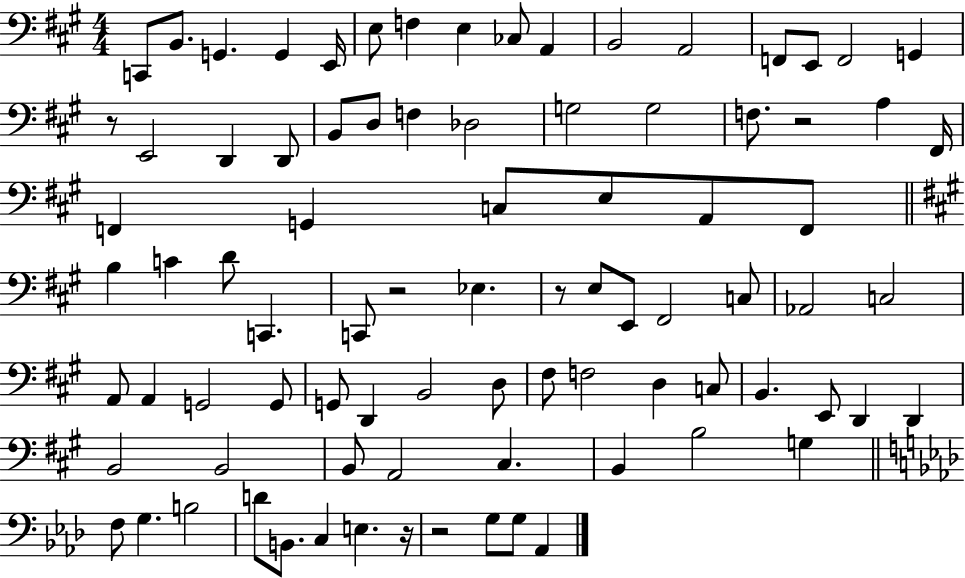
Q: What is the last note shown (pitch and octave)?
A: Ab2